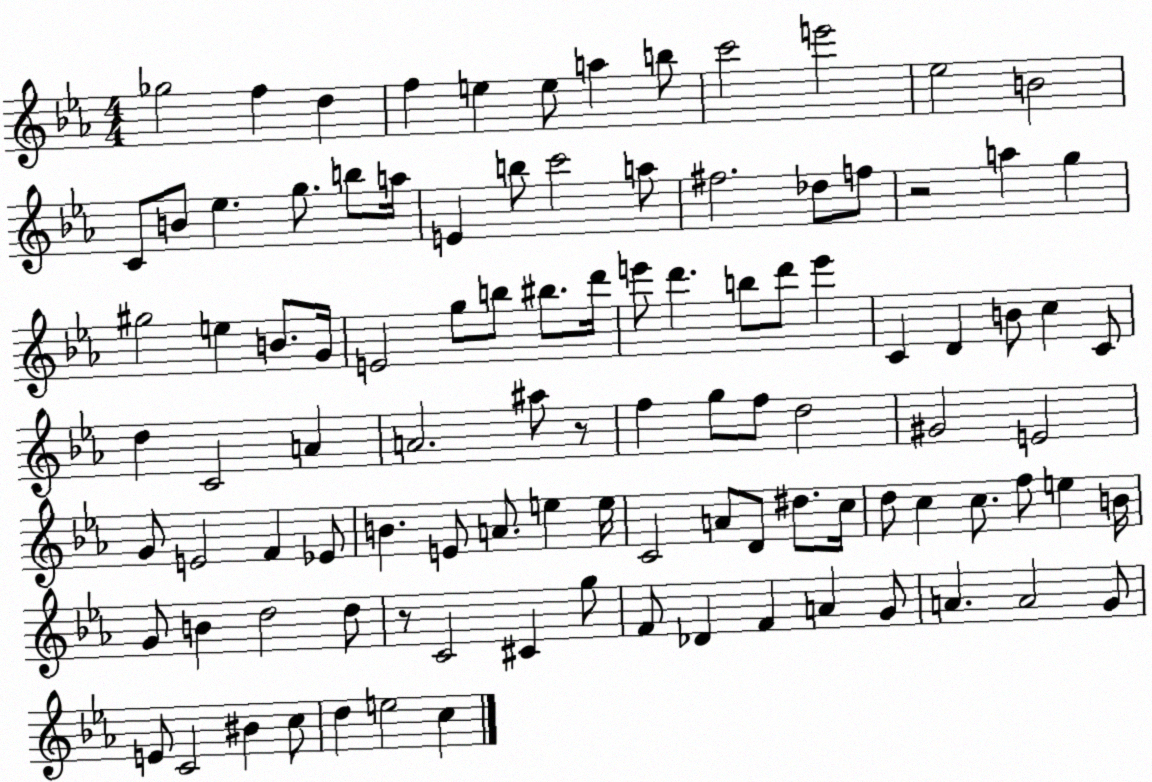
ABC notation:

X:1
T:
M:4/4
L:1/8
K:Eb
_g4 f2 d2 | f2 =e2 =e =a2 =b | c'4 =e'4 | e4 =B4 |
C =B e3 g3/2 =b =a/2 | =E2 =b c'4 =a | ^f6 _d =f | z4 =a2 g2 |
^g4 =e2 =B3/2 =G/2 | =E4 g =b ^b3/2 d'/2 | =e' d'3 =b d' =e'2 | C2 D2 =B c2 C |
d2 C4 =A2 | =A6 ^a z | f2 g f d4 | ^G4 =E4 |
G =E4 F2 _E | =B3 =E =A3/2 =e2 =e/2 | C4 =A D ^d3/2 c/2 | d c2 c3/2 f =e2 =B/2 |
G =B2 d4 d | z C4 ^C2 g | F _D2 F2 =A2 G | =A3 =A4 G |
=E C4 ^B2 c | d2 =e4 c2 |]